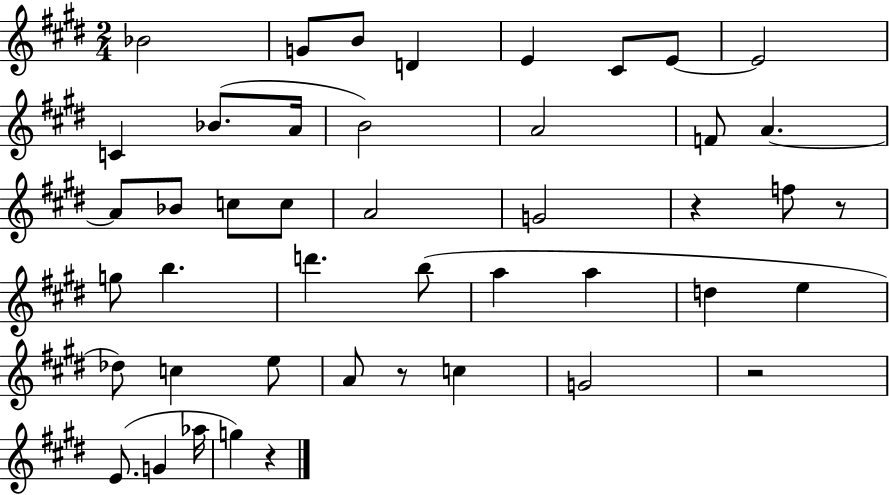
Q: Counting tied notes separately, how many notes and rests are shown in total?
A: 45